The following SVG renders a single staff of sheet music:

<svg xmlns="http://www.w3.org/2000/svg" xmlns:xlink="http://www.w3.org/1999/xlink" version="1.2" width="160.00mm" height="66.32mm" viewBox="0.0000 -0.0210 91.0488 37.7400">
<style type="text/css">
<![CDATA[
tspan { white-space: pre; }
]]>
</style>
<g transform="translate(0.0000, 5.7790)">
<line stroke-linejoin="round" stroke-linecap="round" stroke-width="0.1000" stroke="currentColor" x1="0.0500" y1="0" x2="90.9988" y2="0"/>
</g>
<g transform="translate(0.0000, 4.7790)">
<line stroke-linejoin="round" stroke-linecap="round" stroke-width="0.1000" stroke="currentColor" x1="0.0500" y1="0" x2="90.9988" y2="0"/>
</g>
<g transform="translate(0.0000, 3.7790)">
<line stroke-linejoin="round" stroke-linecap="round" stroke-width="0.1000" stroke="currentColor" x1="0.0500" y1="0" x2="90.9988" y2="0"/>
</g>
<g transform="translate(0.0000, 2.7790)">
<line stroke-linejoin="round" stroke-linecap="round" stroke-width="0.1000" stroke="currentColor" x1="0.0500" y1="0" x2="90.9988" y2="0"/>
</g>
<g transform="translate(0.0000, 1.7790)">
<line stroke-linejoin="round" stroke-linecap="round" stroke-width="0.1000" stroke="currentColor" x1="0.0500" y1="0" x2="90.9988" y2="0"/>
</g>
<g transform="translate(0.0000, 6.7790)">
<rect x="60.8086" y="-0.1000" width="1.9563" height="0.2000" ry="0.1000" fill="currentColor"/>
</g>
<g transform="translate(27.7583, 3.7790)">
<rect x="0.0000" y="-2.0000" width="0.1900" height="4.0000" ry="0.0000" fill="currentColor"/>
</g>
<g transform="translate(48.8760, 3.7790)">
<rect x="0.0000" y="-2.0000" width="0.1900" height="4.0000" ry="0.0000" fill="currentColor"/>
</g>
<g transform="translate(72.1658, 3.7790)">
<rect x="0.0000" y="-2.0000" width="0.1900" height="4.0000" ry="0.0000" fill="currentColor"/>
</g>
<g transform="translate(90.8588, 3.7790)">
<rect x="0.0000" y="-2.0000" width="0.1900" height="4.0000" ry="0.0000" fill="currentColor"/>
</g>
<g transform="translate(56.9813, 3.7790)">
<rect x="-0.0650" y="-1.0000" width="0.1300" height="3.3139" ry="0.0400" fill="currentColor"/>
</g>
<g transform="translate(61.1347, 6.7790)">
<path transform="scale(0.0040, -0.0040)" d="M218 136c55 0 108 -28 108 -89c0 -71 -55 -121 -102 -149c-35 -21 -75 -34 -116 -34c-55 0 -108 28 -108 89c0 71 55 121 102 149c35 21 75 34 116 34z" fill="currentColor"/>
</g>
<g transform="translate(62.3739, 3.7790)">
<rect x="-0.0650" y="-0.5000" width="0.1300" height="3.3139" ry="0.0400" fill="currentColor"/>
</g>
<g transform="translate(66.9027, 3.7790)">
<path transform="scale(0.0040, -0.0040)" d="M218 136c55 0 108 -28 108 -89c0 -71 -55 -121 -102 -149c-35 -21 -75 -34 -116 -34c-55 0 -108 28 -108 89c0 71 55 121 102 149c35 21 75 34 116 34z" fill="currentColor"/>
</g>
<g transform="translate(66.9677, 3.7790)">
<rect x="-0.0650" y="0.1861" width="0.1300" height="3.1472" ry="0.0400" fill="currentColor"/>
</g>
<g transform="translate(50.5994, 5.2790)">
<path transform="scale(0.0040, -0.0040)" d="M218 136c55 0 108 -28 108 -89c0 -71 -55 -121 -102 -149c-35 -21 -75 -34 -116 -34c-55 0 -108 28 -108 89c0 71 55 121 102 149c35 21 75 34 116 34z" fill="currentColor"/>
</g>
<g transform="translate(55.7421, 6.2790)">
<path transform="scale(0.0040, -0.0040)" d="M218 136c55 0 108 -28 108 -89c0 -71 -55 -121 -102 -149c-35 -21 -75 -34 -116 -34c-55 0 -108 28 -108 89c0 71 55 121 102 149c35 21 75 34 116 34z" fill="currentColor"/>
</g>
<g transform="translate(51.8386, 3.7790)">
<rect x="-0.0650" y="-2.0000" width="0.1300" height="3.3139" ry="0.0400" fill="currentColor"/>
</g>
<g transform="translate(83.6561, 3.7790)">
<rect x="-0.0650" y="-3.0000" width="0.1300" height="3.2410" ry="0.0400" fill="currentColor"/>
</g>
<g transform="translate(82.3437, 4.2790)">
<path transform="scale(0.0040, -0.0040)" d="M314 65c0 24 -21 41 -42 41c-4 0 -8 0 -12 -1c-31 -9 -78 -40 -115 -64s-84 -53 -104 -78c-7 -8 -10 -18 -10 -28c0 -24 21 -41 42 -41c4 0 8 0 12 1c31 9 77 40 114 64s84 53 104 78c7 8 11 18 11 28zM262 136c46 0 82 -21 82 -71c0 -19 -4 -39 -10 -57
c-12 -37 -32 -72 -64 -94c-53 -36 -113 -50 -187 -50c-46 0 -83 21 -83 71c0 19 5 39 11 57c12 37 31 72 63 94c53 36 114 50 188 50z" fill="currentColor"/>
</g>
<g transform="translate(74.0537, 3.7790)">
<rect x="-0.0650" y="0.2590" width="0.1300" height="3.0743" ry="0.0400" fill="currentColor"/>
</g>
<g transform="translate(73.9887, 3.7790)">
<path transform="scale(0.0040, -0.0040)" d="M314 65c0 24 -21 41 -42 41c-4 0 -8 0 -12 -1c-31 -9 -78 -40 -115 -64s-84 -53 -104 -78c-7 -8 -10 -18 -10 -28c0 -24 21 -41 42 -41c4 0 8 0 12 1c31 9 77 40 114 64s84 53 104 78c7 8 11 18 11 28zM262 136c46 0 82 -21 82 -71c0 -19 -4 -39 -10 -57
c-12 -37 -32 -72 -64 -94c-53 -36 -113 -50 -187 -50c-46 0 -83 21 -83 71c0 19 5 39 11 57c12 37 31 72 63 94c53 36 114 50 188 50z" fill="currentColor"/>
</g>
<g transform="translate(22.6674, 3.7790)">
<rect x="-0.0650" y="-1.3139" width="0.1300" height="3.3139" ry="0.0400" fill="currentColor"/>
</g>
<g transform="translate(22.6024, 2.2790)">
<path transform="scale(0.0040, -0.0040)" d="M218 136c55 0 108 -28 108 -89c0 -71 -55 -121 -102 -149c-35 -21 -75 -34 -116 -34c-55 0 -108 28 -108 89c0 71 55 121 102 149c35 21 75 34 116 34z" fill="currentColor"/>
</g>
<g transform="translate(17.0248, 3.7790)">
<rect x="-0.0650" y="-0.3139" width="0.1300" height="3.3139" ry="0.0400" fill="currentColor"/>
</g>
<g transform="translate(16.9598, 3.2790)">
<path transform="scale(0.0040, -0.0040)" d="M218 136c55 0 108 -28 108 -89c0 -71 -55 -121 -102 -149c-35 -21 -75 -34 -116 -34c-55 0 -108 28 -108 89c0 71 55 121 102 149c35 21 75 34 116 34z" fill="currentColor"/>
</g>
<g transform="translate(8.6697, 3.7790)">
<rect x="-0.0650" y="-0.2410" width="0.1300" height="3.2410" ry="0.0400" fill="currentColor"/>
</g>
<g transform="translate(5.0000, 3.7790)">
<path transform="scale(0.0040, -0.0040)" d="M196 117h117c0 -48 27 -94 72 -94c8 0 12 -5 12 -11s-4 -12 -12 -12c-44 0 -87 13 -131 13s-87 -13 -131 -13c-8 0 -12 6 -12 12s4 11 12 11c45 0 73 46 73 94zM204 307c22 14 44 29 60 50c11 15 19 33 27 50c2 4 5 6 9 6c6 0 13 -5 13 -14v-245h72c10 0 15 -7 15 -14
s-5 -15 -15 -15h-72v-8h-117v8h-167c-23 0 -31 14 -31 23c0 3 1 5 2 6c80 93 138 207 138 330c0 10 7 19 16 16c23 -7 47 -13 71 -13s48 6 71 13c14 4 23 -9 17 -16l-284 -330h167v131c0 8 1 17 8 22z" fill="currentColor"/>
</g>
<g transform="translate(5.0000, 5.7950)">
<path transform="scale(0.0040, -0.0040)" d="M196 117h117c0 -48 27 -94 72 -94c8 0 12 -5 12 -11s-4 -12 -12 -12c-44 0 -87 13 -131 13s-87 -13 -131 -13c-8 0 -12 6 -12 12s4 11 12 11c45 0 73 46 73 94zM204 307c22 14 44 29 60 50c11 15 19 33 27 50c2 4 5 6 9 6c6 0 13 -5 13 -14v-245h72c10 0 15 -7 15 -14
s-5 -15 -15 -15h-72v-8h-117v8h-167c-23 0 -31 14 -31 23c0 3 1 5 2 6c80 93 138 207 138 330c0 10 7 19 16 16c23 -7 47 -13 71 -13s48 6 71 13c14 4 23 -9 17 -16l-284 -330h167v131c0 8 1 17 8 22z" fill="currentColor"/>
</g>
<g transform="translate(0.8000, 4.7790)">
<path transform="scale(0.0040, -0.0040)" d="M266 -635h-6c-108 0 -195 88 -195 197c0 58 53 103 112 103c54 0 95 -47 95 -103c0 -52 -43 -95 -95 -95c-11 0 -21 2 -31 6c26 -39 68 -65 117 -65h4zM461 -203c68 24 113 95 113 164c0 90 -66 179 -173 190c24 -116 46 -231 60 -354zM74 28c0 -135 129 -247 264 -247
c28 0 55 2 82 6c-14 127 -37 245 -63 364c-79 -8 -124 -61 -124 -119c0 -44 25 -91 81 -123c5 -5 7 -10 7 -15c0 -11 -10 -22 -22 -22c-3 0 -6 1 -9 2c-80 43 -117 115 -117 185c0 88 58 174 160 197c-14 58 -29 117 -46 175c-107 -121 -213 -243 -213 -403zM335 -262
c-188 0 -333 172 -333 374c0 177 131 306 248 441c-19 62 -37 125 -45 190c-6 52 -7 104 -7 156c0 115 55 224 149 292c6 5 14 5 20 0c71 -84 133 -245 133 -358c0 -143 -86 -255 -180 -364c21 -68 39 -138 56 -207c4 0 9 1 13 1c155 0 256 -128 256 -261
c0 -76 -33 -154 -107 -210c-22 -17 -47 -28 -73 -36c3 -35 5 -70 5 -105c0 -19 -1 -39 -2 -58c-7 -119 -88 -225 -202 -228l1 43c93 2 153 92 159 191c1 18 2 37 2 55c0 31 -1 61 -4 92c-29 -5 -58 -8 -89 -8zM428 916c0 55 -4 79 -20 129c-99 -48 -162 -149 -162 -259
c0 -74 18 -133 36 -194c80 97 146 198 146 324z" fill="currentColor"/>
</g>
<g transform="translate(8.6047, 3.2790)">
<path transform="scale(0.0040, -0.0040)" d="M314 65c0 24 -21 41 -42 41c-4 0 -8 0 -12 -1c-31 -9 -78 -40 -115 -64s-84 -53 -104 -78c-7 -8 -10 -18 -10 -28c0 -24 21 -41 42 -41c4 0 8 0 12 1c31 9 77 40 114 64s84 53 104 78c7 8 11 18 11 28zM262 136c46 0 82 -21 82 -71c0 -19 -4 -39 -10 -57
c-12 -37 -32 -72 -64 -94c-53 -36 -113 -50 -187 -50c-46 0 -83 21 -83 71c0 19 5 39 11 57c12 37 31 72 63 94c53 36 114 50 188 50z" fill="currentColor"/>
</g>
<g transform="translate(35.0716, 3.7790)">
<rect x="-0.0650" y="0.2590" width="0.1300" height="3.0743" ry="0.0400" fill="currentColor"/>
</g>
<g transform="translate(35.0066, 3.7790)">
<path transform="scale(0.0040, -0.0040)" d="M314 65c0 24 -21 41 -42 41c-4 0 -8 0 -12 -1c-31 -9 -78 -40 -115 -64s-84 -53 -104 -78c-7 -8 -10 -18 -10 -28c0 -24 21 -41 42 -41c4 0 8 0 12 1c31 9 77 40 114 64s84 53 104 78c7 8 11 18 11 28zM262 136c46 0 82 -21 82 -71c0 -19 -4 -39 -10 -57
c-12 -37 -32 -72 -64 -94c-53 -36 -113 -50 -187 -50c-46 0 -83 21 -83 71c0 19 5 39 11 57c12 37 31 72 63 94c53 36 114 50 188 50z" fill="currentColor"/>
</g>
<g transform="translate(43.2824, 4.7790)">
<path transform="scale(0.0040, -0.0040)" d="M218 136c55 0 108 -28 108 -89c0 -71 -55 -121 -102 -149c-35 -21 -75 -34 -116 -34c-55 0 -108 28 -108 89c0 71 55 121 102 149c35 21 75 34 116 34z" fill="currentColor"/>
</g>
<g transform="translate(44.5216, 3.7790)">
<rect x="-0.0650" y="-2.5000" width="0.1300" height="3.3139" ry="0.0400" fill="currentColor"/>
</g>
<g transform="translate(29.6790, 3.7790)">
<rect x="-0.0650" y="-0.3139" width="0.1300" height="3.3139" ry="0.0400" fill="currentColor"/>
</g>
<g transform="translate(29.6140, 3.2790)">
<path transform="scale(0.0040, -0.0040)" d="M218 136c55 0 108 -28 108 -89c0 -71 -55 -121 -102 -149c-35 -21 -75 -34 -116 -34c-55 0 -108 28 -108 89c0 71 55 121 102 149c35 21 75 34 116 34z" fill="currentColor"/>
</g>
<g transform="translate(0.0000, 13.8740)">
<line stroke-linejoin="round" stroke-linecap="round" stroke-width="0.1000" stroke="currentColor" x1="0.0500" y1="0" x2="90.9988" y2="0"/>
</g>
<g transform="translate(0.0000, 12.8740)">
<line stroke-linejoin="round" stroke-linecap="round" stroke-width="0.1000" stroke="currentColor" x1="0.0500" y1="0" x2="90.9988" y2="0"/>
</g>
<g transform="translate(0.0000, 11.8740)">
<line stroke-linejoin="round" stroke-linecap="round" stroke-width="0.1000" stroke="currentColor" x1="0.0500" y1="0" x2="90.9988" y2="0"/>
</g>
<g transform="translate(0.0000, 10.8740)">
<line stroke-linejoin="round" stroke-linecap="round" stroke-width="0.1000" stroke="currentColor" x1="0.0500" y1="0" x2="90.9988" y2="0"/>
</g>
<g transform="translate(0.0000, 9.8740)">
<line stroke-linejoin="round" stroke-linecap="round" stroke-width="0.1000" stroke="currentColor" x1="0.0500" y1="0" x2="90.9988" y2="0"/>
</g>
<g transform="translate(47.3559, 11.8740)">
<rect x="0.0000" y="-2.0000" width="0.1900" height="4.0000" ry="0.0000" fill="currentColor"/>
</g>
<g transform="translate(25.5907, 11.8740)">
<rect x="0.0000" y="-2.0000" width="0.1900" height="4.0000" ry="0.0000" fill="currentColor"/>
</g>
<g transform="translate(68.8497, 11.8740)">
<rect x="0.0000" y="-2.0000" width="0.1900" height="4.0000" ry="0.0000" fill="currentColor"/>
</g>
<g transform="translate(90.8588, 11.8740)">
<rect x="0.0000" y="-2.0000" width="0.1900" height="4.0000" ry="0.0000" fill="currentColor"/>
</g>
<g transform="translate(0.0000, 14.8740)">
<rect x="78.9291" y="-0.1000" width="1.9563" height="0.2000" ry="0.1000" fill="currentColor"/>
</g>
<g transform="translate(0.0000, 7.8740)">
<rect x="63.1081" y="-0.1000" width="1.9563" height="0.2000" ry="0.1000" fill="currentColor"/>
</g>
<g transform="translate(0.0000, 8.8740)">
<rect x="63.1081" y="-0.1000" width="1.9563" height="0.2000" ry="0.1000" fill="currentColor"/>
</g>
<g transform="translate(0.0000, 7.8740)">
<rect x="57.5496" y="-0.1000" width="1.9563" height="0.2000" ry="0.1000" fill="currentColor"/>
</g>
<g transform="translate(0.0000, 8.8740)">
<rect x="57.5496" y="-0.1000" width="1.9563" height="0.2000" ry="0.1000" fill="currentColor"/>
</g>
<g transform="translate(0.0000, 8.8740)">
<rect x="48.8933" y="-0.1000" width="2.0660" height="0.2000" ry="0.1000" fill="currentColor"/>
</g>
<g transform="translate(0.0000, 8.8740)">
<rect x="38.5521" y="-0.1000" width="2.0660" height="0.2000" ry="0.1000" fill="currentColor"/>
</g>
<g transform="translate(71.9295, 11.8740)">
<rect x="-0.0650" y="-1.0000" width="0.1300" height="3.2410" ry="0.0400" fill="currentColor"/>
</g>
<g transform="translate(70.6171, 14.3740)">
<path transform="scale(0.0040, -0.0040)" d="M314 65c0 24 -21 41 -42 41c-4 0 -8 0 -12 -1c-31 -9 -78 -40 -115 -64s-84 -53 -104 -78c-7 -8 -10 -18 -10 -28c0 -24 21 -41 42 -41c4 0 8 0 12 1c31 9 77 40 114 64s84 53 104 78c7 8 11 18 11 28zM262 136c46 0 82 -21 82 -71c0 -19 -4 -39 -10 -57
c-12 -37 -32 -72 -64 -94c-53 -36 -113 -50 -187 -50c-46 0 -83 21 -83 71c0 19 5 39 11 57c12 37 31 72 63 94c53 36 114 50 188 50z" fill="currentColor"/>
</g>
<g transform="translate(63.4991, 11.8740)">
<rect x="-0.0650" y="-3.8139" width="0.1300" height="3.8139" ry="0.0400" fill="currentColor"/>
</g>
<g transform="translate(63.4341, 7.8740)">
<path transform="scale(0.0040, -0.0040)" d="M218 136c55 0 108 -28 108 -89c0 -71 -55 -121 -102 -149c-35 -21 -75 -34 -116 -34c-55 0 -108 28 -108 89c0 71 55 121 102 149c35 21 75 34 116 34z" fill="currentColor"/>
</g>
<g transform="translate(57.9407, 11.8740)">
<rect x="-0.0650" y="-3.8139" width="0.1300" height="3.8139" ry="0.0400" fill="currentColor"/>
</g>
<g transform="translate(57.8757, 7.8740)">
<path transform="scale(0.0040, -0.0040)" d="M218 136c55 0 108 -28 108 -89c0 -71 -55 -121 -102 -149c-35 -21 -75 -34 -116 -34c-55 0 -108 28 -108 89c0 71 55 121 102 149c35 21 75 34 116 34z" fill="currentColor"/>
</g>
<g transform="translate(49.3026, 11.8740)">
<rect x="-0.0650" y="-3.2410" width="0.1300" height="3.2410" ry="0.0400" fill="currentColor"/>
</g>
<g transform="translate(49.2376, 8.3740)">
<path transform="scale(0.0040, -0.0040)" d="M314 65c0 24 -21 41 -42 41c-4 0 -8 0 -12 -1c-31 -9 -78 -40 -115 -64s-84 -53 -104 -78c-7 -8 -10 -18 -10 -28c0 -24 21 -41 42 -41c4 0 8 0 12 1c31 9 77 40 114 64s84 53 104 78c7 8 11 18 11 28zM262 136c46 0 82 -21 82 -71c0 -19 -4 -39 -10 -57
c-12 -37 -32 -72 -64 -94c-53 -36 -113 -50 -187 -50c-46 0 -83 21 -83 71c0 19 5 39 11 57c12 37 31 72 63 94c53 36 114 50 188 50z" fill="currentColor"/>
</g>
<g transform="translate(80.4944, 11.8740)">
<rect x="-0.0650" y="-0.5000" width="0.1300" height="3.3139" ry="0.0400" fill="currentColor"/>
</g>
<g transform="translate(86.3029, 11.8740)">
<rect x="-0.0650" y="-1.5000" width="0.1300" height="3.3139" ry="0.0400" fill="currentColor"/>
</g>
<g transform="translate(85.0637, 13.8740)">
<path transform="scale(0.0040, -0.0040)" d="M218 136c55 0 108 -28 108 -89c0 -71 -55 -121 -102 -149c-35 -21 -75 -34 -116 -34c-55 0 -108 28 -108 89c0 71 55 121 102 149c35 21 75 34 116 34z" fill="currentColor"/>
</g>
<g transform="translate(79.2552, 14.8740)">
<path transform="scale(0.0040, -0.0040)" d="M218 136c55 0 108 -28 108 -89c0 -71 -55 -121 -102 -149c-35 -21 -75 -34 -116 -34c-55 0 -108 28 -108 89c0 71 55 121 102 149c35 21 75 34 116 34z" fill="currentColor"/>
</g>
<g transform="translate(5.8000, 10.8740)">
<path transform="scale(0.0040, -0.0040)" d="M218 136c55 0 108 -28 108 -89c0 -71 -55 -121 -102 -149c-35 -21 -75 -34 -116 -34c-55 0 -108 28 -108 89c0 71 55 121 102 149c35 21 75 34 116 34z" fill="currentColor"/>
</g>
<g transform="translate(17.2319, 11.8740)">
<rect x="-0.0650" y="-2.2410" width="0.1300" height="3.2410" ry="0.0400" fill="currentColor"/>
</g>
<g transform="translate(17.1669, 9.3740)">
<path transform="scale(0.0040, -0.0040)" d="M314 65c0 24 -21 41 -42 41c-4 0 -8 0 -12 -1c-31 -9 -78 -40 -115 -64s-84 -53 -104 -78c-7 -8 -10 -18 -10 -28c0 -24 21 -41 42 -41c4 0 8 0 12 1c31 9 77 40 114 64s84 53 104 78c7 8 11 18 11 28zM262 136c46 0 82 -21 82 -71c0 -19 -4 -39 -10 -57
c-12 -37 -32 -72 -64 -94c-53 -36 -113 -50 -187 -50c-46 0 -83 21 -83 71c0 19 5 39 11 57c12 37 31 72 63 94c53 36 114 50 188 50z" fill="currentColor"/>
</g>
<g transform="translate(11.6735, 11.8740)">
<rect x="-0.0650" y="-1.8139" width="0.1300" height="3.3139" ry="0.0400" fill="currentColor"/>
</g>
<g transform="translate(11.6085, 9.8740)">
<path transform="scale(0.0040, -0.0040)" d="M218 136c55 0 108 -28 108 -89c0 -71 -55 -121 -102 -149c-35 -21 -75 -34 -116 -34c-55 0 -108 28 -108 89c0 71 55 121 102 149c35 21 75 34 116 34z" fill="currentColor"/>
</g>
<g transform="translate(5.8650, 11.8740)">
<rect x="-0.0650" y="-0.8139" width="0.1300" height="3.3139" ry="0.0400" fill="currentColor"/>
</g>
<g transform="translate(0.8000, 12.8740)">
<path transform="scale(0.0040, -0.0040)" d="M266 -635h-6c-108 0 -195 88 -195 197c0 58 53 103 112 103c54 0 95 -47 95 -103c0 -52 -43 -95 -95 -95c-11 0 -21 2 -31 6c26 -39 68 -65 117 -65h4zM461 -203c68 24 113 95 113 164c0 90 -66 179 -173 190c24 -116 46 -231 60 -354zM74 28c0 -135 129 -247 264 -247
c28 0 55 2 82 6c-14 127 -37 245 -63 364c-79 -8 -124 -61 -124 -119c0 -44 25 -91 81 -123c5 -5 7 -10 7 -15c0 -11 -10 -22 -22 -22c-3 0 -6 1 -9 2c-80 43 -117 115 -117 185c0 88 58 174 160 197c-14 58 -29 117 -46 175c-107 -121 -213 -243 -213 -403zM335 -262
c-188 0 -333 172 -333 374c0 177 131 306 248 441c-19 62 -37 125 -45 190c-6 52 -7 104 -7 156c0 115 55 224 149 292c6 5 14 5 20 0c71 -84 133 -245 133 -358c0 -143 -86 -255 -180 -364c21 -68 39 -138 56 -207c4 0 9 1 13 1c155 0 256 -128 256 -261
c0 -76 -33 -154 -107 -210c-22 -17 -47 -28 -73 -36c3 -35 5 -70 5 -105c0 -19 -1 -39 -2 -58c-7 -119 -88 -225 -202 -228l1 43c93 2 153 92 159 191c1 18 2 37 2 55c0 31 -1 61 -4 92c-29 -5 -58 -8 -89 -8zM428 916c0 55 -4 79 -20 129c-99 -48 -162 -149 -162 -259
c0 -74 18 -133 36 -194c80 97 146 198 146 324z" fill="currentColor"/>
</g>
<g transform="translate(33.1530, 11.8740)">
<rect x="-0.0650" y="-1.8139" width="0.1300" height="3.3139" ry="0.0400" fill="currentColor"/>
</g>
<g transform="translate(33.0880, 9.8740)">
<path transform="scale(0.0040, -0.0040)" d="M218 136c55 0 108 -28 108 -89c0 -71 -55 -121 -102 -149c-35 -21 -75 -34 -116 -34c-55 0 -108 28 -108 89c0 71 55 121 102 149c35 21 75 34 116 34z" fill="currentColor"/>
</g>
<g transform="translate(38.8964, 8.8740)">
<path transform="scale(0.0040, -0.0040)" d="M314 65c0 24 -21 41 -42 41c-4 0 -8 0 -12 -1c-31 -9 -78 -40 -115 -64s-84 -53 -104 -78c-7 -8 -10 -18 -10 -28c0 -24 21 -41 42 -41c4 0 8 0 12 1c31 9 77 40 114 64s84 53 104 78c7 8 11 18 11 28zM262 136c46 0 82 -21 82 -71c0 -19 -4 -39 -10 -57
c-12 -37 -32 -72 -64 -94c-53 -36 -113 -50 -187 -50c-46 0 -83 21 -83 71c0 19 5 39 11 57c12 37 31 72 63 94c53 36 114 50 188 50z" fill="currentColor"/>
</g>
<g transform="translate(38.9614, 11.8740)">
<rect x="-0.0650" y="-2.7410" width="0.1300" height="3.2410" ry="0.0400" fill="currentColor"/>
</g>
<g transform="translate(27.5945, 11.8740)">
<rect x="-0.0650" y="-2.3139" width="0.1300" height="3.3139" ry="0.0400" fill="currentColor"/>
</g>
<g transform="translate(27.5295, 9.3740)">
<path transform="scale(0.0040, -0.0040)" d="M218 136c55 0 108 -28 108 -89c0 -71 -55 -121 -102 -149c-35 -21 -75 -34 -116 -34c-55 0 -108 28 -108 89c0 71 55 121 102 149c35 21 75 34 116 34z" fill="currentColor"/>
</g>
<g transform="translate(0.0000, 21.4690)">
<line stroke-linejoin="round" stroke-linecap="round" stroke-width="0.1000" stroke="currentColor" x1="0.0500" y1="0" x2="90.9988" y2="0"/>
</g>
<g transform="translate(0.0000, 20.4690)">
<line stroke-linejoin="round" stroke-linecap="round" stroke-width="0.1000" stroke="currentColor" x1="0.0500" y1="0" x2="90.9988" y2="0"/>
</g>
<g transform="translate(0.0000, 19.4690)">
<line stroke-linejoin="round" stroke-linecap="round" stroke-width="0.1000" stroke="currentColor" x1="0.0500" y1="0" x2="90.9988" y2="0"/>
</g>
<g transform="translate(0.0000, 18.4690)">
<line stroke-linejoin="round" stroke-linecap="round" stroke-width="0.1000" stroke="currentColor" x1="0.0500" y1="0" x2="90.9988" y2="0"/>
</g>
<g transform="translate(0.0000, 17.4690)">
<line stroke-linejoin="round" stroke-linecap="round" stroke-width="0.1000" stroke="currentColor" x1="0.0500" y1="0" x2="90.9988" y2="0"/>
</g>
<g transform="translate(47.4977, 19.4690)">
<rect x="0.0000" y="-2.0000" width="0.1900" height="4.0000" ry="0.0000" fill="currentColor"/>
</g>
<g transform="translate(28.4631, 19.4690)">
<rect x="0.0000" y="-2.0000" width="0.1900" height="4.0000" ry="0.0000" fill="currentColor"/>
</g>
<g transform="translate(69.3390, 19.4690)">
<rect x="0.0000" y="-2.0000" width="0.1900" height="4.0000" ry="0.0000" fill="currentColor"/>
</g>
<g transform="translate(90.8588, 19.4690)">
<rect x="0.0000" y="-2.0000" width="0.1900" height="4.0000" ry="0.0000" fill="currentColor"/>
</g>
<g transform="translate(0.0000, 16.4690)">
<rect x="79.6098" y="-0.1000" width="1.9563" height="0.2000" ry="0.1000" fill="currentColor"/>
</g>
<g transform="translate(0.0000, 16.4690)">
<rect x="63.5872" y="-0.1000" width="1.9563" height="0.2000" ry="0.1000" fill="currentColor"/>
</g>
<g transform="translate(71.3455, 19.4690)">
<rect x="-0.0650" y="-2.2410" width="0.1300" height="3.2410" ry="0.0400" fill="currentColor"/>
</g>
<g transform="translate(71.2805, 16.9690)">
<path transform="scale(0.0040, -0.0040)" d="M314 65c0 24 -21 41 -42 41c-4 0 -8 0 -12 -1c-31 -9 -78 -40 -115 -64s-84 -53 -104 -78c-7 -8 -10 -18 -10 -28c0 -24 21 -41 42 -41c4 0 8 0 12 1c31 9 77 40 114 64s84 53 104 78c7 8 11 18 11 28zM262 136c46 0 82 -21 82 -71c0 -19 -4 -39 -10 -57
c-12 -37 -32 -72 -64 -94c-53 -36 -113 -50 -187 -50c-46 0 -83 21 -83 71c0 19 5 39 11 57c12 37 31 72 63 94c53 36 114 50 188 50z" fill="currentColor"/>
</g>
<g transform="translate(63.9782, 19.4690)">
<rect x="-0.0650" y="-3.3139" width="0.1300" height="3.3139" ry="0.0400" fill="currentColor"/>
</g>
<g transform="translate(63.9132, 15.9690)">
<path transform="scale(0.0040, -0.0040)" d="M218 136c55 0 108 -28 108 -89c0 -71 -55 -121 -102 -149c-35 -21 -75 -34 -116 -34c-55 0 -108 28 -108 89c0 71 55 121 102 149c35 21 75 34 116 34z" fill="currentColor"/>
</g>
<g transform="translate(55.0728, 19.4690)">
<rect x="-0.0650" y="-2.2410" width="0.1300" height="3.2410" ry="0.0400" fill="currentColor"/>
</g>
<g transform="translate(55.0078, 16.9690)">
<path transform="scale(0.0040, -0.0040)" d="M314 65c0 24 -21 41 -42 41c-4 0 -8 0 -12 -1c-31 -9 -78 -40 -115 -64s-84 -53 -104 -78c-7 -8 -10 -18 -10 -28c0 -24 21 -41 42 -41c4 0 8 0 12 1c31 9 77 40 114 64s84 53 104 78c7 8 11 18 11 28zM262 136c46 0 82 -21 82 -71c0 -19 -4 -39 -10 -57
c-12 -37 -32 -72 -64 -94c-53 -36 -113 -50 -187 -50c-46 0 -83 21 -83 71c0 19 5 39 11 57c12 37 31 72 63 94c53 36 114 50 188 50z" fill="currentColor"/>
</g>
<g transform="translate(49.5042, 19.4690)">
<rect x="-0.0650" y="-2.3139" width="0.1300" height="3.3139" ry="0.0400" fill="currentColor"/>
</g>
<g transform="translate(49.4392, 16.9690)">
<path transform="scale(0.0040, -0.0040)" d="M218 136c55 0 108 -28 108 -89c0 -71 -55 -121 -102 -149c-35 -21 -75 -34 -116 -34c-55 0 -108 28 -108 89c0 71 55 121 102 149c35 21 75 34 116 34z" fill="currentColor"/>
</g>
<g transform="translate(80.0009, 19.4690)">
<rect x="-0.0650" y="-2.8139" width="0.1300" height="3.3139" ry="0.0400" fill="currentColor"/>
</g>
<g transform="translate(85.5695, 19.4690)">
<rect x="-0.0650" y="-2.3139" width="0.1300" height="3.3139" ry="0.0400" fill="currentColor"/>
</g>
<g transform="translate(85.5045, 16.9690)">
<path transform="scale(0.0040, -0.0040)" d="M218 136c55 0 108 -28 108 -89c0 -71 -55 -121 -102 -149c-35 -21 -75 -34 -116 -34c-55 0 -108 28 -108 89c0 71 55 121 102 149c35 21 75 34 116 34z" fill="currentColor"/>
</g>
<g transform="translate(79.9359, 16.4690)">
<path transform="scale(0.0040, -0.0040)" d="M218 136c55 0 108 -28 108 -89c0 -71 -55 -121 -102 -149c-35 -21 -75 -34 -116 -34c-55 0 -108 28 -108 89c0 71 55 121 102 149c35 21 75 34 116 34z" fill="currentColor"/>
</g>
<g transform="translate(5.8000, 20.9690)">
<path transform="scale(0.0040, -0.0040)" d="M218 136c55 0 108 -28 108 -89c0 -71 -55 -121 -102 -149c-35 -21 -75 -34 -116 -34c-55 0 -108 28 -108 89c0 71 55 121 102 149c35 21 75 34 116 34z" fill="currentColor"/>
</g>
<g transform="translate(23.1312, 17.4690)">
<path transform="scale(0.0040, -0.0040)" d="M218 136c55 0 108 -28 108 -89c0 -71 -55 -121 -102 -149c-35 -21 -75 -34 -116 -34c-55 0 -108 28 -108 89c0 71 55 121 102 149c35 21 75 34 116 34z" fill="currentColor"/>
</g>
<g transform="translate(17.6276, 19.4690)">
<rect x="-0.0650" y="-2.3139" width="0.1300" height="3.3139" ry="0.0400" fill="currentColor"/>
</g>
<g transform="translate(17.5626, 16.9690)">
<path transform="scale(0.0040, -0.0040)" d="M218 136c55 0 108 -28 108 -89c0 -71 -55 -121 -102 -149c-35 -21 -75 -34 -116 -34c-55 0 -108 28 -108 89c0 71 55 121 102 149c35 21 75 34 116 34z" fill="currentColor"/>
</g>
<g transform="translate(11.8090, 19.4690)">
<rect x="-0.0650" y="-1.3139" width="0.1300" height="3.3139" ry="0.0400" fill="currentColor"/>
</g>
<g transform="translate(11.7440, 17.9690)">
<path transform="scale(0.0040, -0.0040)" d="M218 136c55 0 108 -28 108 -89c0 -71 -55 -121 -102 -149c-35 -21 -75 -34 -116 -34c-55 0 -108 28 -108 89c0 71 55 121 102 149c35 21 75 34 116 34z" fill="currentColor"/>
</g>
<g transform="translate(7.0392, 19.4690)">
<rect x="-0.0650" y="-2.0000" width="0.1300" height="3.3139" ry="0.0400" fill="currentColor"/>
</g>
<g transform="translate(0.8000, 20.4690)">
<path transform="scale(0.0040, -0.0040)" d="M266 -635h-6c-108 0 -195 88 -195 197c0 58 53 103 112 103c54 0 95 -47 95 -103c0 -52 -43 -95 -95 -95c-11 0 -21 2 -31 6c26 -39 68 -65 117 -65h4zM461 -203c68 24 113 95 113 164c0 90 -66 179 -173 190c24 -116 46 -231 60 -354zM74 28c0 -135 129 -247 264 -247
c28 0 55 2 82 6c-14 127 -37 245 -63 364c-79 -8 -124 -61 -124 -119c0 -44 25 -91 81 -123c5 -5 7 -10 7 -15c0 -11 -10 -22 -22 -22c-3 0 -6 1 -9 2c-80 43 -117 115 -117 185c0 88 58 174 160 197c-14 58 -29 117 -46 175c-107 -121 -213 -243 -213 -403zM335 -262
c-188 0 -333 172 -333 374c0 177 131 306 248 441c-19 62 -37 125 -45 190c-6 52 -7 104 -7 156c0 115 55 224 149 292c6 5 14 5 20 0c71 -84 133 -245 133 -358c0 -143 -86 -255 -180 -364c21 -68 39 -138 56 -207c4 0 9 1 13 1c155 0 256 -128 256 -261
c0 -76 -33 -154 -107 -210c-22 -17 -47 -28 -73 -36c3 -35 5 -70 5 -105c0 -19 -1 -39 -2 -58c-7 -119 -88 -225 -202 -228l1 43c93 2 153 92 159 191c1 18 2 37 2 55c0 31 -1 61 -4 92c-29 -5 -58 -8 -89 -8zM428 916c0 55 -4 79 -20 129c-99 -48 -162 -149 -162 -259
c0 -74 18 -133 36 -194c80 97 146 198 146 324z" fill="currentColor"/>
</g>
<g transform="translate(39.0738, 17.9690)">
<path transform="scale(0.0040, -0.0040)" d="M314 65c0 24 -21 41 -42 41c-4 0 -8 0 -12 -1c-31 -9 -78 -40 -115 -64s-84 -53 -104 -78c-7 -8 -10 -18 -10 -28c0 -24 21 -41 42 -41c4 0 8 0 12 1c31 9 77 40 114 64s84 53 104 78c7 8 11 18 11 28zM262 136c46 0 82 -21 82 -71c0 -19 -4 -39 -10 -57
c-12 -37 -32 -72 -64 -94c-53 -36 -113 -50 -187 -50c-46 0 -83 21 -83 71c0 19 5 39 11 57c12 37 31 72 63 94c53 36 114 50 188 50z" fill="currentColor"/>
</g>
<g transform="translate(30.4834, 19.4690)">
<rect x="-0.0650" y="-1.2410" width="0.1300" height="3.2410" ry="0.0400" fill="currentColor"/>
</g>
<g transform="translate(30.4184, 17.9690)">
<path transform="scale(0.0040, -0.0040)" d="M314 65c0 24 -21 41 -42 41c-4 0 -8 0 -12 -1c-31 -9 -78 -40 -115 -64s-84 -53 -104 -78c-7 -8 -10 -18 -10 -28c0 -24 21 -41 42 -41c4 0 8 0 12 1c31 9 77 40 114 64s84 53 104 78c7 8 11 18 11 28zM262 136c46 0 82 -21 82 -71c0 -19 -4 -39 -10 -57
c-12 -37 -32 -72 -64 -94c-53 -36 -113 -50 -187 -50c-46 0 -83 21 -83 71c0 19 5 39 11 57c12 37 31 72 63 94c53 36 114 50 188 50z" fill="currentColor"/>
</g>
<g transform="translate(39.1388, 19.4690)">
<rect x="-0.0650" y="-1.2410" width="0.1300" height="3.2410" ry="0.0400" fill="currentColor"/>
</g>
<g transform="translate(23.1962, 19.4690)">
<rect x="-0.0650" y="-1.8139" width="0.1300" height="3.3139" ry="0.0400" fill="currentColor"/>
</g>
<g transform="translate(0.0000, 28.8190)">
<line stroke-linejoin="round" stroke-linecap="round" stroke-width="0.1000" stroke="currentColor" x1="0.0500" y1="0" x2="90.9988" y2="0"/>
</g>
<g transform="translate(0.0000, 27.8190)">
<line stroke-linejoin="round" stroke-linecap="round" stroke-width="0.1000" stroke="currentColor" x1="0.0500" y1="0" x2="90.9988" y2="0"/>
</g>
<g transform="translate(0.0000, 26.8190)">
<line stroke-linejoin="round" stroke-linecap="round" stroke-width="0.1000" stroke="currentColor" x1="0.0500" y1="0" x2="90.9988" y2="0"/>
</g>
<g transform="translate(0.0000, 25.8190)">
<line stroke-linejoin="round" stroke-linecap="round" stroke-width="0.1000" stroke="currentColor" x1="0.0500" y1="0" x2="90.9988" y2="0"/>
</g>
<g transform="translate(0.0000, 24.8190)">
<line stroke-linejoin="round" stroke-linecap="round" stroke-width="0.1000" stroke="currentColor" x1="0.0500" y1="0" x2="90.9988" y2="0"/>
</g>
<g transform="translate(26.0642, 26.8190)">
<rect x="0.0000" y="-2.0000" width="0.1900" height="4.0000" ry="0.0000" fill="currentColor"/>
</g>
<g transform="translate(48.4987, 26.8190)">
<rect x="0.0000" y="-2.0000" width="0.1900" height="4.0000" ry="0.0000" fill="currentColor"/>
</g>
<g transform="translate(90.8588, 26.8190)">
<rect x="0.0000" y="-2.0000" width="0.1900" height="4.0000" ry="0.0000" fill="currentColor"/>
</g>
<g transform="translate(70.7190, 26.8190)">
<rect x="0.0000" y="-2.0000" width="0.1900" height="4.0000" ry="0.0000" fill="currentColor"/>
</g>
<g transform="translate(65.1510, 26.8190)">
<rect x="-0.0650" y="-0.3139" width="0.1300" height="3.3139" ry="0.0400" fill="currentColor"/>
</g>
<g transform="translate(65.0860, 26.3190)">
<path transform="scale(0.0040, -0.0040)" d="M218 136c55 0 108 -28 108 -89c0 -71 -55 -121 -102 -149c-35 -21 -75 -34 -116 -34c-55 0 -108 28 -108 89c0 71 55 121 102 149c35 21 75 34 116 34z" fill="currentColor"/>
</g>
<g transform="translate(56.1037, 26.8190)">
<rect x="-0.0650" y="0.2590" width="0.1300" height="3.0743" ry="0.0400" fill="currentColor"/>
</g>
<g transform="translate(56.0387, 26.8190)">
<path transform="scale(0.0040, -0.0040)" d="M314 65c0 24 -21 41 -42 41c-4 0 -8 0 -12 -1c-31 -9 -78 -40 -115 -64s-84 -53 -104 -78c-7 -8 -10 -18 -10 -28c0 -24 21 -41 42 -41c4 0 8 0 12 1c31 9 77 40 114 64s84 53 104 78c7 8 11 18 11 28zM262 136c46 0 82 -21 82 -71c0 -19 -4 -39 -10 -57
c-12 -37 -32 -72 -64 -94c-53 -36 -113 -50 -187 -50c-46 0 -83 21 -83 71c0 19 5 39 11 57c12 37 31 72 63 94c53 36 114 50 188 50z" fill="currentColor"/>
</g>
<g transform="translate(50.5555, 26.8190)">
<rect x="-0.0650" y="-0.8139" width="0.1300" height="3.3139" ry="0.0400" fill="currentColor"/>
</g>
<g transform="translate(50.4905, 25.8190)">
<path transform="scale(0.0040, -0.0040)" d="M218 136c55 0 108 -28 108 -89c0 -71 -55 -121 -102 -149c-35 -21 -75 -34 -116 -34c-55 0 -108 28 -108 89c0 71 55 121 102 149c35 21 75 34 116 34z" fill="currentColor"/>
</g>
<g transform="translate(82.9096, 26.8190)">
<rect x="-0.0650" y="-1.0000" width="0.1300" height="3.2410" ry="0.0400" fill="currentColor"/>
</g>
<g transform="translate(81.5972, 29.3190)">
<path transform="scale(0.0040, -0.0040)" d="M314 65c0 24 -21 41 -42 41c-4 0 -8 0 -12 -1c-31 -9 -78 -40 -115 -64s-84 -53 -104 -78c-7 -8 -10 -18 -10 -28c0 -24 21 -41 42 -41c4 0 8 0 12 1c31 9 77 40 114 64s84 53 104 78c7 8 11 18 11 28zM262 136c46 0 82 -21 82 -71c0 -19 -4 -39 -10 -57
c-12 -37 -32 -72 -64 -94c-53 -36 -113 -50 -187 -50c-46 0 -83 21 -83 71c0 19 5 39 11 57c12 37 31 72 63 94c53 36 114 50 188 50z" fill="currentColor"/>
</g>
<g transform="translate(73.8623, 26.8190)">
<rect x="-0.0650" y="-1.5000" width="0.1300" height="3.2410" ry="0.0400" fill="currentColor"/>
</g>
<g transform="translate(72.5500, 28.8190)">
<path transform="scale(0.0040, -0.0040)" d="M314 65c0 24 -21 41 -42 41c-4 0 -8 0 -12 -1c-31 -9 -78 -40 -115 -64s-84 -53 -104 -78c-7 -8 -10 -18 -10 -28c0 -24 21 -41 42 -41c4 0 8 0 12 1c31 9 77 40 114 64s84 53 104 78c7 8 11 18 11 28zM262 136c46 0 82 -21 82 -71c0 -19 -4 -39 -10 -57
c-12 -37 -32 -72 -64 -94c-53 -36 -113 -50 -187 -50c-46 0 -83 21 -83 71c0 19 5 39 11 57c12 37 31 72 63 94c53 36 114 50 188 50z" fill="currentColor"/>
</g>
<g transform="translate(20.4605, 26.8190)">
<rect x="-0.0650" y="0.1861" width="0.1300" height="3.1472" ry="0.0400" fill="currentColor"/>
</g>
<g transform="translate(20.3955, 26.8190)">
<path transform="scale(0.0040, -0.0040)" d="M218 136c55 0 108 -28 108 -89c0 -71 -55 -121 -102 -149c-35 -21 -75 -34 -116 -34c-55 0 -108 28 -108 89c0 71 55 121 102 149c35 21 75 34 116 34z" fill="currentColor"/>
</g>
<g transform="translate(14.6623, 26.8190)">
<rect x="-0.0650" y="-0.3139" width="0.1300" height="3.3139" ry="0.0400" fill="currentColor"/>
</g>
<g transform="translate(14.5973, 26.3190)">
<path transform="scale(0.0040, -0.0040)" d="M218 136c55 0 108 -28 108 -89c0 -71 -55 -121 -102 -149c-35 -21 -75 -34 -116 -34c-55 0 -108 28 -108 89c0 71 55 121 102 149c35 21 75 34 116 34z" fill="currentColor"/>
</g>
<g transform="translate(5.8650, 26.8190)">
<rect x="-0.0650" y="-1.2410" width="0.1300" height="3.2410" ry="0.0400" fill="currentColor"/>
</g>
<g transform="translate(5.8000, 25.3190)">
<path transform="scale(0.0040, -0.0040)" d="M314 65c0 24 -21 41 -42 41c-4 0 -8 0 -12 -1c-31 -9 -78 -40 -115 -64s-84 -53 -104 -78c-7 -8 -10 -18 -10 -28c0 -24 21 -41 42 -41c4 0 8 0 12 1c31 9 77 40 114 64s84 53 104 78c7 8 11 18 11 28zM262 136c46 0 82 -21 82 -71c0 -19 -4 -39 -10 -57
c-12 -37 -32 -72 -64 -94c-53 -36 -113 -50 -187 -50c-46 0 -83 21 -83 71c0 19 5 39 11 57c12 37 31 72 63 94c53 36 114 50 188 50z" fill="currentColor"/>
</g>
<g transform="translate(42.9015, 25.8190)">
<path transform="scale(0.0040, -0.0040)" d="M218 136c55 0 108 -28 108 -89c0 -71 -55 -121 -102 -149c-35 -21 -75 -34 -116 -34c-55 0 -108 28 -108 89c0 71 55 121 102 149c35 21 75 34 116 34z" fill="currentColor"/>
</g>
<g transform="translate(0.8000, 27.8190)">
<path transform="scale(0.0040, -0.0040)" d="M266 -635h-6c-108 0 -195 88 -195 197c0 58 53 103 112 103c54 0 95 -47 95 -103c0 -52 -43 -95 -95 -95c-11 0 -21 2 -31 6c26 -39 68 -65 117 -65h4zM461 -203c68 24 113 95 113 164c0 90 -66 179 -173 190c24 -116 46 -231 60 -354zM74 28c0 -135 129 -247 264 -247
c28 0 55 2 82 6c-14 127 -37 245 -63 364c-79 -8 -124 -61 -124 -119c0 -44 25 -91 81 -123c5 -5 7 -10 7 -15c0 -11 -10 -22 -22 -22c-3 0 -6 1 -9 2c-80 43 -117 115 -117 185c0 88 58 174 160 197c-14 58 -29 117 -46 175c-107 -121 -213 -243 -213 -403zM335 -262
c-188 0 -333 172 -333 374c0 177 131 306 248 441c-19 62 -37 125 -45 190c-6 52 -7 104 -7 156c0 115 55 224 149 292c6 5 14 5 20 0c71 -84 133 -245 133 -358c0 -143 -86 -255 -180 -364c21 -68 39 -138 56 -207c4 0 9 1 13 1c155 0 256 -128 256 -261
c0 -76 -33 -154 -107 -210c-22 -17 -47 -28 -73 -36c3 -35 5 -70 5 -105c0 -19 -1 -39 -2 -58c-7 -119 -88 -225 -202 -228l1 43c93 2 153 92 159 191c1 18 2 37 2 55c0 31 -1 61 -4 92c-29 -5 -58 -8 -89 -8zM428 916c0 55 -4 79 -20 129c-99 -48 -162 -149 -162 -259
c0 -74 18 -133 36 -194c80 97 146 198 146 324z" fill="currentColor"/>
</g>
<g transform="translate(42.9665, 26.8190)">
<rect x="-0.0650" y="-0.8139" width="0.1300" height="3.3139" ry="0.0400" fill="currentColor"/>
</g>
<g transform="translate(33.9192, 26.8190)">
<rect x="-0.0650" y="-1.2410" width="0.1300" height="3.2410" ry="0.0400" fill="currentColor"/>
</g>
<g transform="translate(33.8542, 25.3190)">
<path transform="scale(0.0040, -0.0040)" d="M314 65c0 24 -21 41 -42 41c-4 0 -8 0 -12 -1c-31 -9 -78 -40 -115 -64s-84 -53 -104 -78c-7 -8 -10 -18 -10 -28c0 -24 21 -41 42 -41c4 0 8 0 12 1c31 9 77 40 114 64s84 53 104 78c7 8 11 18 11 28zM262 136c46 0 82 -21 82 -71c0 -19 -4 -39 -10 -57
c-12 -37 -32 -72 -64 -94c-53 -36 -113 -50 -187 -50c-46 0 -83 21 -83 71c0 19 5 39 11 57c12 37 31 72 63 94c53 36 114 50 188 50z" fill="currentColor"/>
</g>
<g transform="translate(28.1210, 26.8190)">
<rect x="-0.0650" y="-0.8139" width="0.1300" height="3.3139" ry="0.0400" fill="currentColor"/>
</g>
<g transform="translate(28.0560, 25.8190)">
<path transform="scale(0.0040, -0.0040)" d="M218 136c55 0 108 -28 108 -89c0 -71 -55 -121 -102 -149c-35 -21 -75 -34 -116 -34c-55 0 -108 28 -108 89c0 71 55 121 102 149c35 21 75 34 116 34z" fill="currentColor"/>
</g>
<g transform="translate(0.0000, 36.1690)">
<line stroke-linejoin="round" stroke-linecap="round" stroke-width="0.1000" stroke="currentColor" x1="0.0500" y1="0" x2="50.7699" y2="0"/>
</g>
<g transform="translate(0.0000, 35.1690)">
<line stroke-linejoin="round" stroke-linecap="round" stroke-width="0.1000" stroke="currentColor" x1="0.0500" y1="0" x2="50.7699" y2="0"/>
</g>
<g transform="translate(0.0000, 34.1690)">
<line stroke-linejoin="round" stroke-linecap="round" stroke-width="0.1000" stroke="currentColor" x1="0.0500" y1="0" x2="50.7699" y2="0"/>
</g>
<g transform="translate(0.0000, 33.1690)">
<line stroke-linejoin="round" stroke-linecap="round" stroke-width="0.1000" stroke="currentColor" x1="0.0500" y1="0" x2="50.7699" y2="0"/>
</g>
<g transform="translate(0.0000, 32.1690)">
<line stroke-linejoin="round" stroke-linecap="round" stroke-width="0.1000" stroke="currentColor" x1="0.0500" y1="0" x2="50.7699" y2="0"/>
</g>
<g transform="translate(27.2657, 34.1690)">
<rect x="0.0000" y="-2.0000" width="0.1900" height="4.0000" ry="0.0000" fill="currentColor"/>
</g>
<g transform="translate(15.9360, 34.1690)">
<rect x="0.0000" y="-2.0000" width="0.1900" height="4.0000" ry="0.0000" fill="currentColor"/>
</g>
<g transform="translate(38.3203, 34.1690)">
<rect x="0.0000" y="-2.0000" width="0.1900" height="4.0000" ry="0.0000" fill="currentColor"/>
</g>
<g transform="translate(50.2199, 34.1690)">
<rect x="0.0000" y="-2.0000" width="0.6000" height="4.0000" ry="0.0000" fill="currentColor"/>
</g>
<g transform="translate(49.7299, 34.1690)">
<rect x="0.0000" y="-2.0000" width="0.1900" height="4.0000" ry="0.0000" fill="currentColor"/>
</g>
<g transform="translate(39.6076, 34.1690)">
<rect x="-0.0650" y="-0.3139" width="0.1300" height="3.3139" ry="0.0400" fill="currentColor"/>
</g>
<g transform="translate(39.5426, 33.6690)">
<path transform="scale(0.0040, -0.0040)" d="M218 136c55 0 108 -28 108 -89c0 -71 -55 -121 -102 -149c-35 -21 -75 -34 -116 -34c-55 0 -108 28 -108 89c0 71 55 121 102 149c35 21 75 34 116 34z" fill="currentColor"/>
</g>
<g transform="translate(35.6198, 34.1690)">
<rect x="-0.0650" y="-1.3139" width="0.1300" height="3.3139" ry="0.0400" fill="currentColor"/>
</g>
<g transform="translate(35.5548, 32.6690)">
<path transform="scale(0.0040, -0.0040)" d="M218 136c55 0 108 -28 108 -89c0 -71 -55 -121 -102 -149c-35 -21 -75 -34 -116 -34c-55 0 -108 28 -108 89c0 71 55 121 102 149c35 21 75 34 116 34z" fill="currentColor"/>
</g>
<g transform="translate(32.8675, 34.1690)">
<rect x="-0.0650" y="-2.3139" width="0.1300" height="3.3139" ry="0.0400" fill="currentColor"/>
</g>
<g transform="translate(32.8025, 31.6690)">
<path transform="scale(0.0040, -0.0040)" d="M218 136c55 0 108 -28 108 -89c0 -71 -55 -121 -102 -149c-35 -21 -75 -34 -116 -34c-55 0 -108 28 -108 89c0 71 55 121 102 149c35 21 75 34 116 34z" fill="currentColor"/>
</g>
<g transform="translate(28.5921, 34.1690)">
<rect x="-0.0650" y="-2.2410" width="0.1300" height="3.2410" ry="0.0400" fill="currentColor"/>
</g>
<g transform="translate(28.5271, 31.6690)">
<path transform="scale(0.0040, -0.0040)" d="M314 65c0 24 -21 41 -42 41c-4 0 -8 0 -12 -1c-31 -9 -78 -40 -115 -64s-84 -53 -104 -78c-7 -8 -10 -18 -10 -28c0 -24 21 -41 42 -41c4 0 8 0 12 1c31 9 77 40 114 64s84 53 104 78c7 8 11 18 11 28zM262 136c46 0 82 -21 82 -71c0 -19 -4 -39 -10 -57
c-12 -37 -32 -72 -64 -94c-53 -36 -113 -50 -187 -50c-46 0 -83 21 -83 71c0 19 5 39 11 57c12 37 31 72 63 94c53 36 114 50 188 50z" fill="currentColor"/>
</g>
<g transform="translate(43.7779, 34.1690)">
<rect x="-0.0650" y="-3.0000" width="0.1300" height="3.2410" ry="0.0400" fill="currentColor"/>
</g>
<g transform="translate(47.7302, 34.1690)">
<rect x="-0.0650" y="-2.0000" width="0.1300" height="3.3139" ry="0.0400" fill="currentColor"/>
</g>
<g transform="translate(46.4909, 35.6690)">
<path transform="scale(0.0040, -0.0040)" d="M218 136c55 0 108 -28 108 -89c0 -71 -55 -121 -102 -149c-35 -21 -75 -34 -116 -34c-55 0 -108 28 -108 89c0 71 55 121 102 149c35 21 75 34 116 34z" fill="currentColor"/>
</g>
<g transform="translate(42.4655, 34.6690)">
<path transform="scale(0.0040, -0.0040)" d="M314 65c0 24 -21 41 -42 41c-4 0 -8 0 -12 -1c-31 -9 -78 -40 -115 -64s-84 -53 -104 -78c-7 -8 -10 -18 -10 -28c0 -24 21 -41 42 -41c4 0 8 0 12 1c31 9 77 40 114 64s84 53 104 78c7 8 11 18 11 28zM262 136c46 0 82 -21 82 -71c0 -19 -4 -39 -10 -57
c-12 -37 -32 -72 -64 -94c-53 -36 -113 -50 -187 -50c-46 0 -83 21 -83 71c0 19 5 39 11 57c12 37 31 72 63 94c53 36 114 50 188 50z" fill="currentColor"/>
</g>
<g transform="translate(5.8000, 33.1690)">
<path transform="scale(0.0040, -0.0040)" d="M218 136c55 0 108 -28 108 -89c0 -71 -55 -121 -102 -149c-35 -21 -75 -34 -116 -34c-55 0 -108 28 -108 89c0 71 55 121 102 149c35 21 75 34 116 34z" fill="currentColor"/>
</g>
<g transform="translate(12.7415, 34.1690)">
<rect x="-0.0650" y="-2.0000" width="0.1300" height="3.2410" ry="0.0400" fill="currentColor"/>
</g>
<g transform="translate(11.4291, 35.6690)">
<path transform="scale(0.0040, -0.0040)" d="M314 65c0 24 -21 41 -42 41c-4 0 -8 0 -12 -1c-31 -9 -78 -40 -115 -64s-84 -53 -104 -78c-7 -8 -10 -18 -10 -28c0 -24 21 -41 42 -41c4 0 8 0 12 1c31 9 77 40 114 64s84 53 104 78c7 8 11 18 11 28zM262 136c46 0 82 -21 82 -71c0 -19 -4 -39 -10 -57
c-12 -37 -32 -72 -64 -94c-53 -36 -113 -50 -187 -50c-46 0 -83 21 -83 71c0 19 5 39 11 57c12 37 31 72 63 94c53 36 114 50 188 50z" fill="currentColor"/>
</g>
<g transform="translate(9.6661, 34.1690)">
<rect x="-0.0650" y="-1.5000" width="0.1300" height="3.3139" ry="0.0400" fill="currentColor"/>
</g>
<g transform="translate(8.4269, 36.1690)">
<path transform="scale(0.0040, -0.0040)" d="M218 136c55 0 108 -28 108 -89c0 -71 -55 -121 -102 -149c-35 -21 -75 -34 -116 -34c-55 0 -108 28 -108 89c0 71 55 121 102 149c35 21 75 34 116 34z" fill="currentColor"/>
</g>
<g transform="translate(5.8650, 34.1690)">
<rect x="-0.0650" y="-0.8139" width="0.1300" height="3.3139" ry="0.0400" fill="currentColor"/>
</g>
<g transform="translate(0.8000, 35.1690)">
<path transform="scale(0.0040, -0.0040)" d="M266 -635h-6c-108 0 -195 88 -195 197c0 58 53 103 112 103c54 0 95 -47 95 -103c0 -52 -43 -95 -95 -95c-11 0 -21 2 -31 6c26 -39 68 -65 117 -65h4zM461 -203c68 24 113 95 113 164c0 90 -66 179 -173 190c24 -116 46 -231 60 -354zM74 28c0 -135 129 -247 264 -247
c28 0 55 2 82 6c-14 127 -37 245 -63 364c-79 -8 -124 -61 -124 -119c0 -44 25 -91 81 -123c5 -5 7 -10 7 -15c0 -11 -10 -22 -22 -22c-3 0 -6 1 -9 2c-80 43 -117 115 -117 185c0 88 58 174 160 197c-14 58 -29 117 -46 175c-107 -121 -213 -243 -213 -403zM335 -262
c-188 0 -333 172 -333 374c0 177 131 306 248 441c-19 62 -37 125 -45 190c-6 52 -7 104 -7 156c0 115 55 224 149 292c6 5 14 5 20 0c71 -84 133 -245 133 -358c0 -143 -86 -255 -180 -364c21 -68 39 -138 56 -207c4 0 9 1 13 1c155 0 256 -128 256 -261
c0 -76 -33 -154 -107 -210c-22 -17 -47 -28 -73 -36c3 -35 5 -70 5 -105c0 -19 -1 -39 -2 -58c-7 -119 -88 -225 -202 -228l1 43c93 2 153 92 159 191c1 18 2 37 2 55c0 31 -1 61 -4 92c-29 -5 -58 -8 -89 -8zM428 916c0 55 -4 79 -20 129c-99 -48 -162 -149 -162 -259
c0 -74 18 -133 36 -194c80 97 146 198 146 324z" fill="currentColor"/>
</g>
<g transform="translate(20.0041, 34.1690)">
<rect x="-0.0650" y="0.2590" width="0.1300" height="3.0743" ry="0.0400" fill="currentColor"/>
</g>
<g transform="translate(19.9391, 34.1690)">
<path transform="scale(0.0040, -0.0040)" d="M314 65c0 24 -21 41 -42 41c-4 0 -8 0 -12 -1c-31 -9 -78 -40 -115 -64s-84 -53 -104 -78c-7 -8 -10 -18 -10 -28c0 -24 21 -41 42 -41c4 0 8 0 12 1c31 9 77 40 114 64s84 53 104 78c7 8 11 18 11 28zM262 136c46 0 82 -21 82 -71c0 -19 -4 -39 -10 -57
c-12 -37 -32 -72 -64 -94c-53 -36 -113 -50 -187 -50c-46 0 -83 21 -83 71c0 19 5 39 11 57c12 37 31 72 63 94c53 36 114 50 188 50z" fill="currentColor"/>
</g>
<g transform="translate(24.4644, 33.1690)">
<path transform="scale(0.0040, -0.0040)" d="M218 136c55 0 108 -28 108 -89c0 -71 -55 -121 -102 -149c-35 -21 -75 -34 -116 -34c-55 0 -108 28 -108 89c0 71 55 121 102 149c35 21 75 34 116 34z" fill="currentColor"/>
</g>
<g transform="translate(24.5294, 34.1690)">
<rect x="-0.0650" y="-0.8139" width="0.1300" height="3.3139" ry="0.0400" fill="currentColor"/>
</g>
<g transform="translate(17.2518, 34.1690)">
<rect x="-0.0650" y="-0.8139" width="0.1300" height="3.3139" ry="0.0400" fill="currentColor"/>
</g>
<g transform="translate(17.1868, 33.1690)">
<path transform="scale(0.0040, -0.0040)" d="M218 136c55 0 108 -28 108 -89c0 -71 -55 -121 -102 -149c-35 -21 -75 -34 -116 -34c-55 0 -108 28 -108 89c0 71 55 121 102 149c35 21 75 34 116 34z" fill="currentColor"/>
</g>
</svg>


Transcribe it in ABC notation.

X:1
T:
M:4/4
L:1/8
K:C
c4 c2 e2 | c2 B4 G2 | F2 D2 C2 B2 | B4 A4 |
d2 f2 g4 | g2 f2 a4 | b4 c'2 c'2 | D4 C2 E2 |
F2 e2 g2 f2 | e4 e4 | g2 g4 b2 | g4 a2 g2 |
e4 c2 B2 | d2 e4 d2 | d2 B4 c2 | E4 D4 |
d2 E2 F4 | d2 B4 d2 | g4 g2 e2 | c2 A4 F2 |]